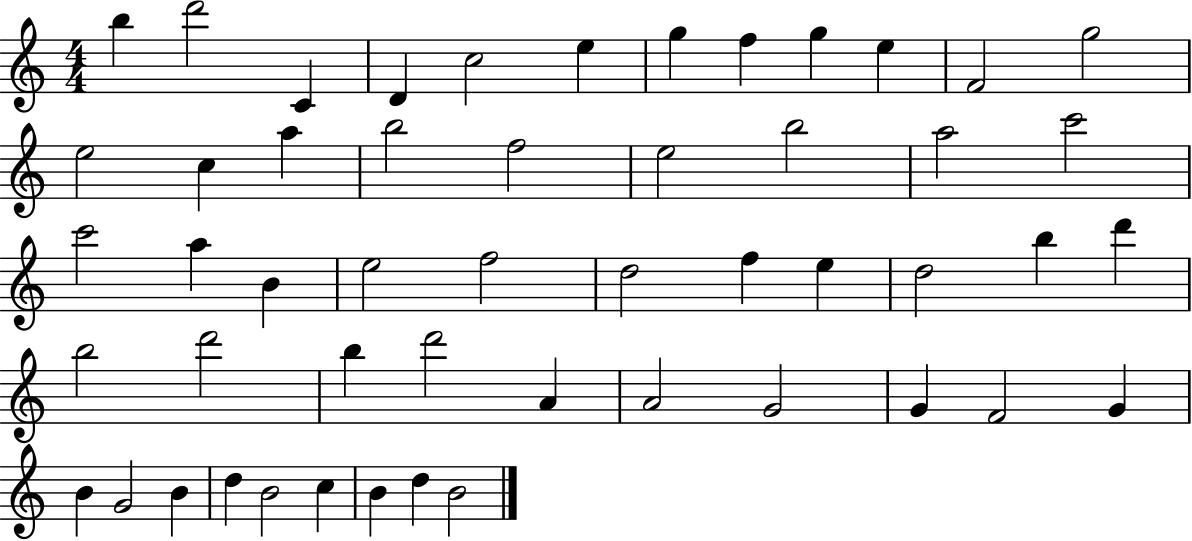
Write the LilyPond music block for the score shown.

{
  \clef treble
  \numericTimeSignature
  \time 4/4
  \key c \major
  b''4 d'''2 c'4 | d'4 c''2 e''4 | g''4 f''4 g''4 e''4 | f'2 g''2 | \break e''2 c''4 a''4 | b''2 f''2 | e''2 b''2 | a''2 c'''2 | \break c'''2 a''4 b'4 | e''2 f''2 | d''2 f''4 e''4 | d''2 b''4 d'''4 | \break b''2 d'''2 | b''4 d'''2 a'4 | a'2 g'2 | g'4 f'2 g'4 | \break b'4 g'2 b'4 | d''4 b'2 c''4 | b'4 d''4 b'2 | \bar "|."
}